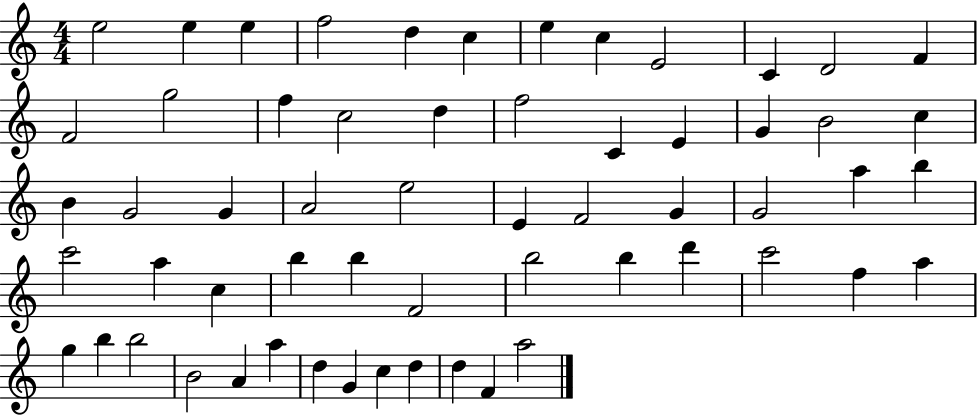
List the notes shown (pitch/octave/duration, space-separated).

E5/h E5/q E5/q F5/h D5/q C5/q E5/q C5/q E4/h C4/q D4/h F4/q F4/h G5/h F5/q C5/h D5/q F5/h C4/q E4/q G4/q B4/h C5/q B4/q G4/h G4/q A4/h E5/h E4/q F4/h G4/q G4/h A5/q B5/q C6/h A5/q C5/q B5/q B5/q F4/h B5/h B5/q D6/q C6/h F5/q A5/q G5/q B5/q B5/h B4/h A4/q A5/q D5/q G4/q C5/q D5/q D5/q F4/q A5/h